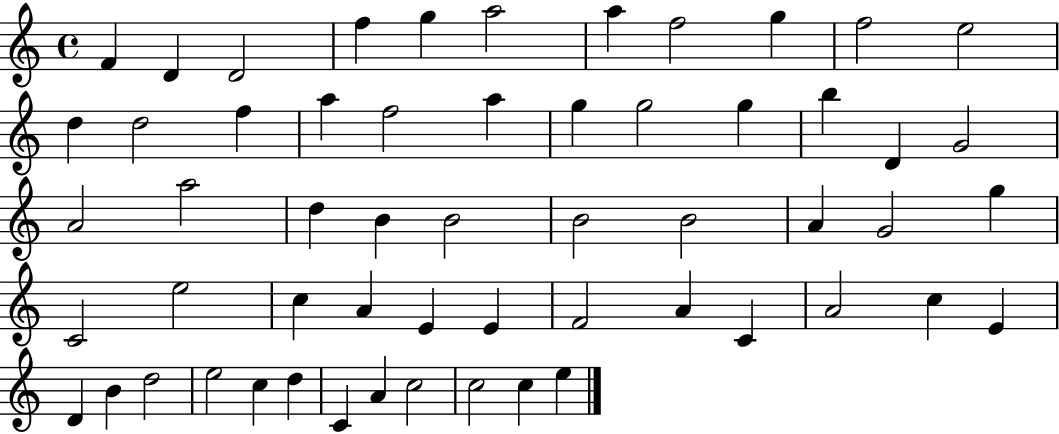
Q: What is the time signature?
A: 4/4